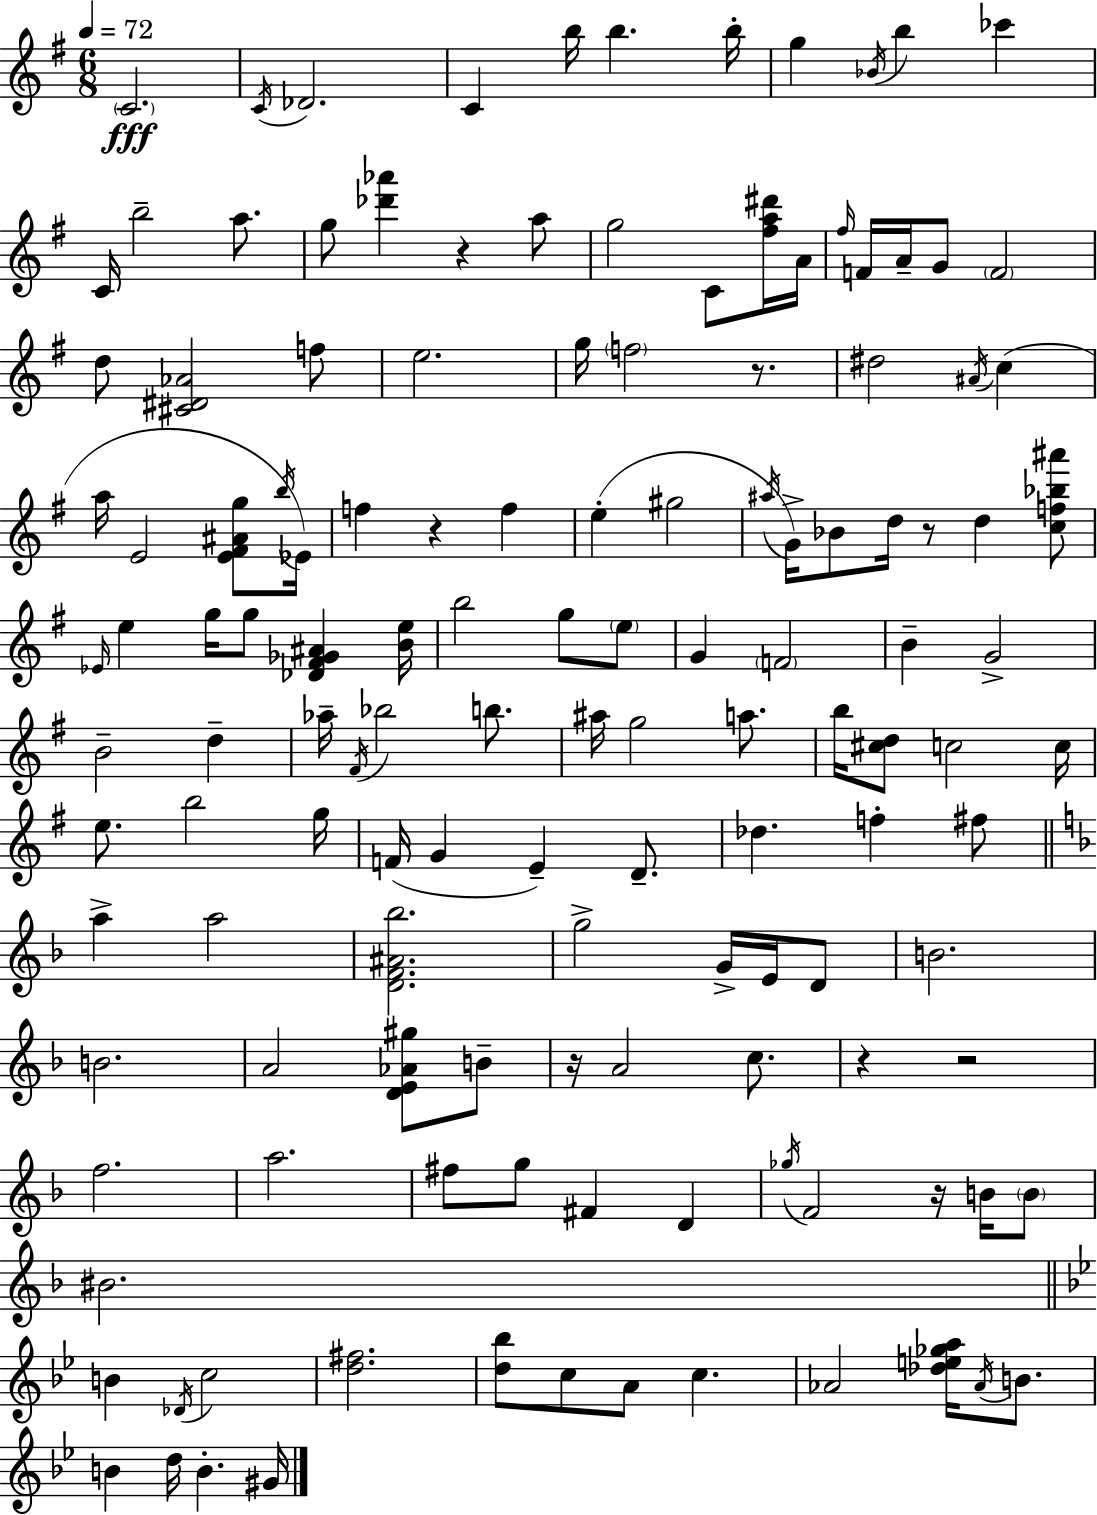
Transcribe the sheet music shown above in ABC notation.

X:1
T:
M:6/8
L:1/8
Q:1/4=72
K:G
!fff!C6 | {/C/2} _D6 | C2 b/2 b3 .b/2 | g2 {/_B/2} =b2 _c'2 |
C/2 !tenuto!b4 a3/2 | g [_d'_a']2 z2 =a | g4 C [fa^d']/2 A/2 | {f/2} =F/2 !tenuto!A/2 G =F4 |
d [^C^D_A]4 =f | e6 | g/2 =f4 z3/2 | ^d4 {/^A/2} (c2 |
a/2 E4 [EF^Ag] {/b/2} _E/2) | =f2 z2 =f2 | (.e2 ^g4 | {/^a/2} !accent!G/2) _B d/2 z d2 [c=f_b^a'] |
{_E/2} =e2 g/2 g [_DF_G^A]2 [B=e]/2 | b4 g e | G2 =F4 | !tenuto!B2 !accent!G4 |
!tenuto!B4 !tenuto!d2 | !tenuto!_a/2 {/F/2} _b4 =b3/2 | ^a/2 g4 =a3/2 | b/2 [^cd] =c4 =c/2 |
e3/2 b4 g/2 | (=F/2 G2 !tenuto!E2) !tenuto!D3/2 | _d3 .=f2 ^f ||
K:Dm
!accent!a2 a4 | [DF^Ab]6 | !accent!g4 !accent!G/2 E/2 D | =B6 |
=B6 | A4 [DE_A^g] !tenuto!=B | z/2 A4 c3/2 | z2 z4 |
f6 | a6 | ^f g ^F2 D2 | {/_g/2} F4 z/2 =B/2 =B |
^B6 ||
K:Bb
=B2 {/_D/2} c4 | [d^f]6 | [db] c A c3 | _A4 [_d=e_g=a]/2 {/_A/2} =B3/2 |
=B2 d/2 .=B3 ^G/2 |]